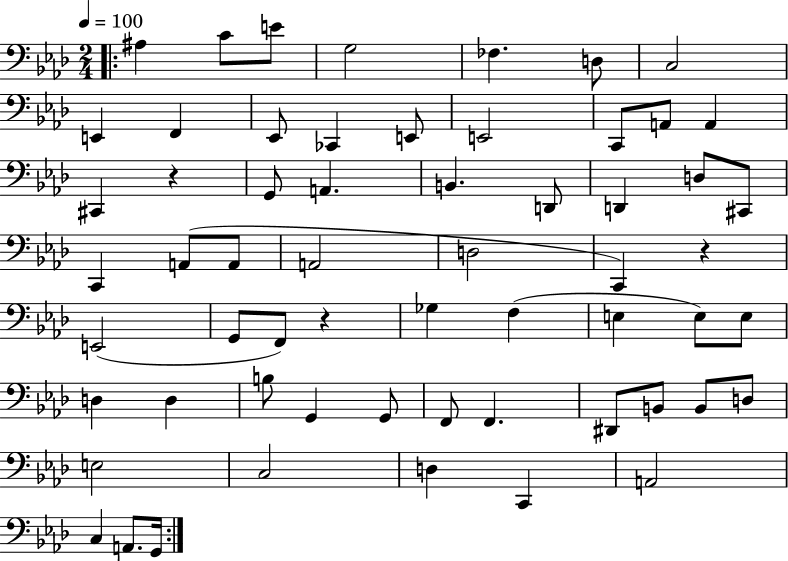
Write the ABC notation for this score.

X:1
T:
M:2/4
L:1/8
Q:1/4=100
K:Ab clef=bass
|: ^A,2 C =E | G,4 | _F,3 =D, | C,4 |
=E,,2 F,,2 | E,, _C,,2 =E,, | =E,,4 | C,, =A,, =A,,2 |
^C,,2 z2 | G,, =A,,3 | =B,,3 =D,, | =D,,2 =D, ^C,, |
C,,2 (=A,, =A,, | =A,,4 | =D,4 | C,,2) z2 |
(=E,,4 | G,, F,,) z2 | _G,2 (F,2 | =E,2 =E,) =E, |
=D,2 =D,2 | =B, G,,2 G,, | F,, F,,3 | ^D,, =B,, =B,, =D, |
=E,4 | C,4 | =D,2 C,,2 | =A,,4 |
C,2 =A,,3/2 G,,/2 :|